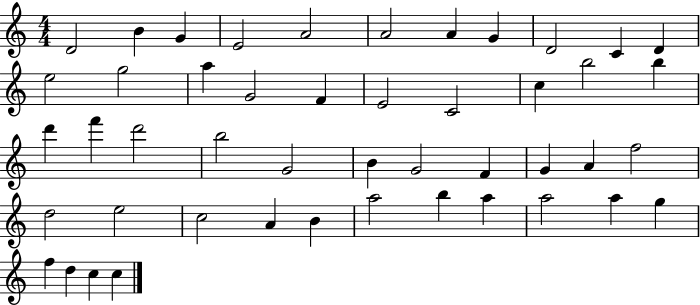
D4/h B4/q G4/q E4/h A4/h A4/h A4/q G4/q D4/h C4/q D4/q E5/h G5/h A5/q G4/h F4/q E4/h C4/h C5/q B5/h B5/q D6/q F6/q D6/h B5/h G4/h B4/q G4/h F4/q G4/q A4/q F5/h D5/h E5/h C5/h A4/q B4/q A5/h B5/q A5/q A5/h A5/q G5/q F5/q D5/q C5/q C5/q